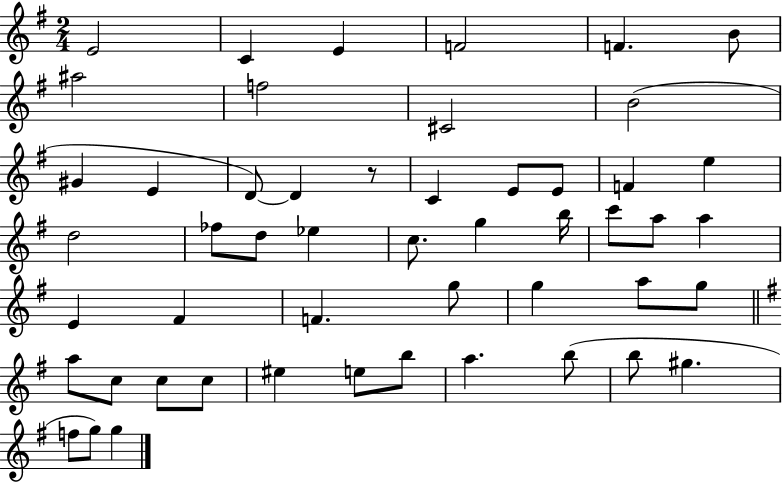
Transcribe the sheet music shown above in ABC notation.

X:1
T:
M:2/4
L:1/8
K:G
E4 | C2 E2 | =F4 | =F3 B |
^a4 | =f4 | ^C4 | (B4 |
^G2 E2 | D-) D2 z | C2 E E | =F2 e2 |
d4 | _f d _e2 | c3/2 g2 b/2 | c' a a2 |
E2 F2 | =F3 g | g2 a g ||
K:Em
a c c c | ^e2 =e b | a3 (b | b ^g3 |
=f g) g2 |]